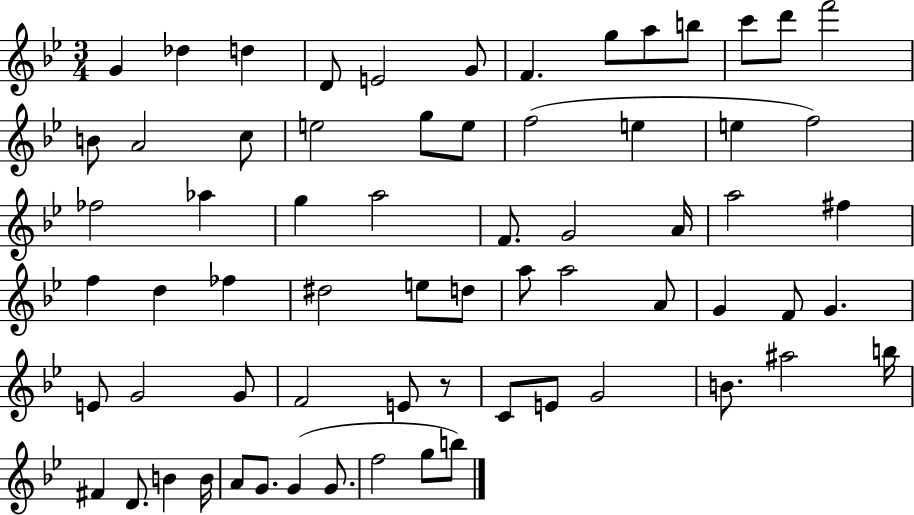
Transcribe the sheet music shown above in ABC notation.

X:1
T:
M:3/4
L:1/8
K:Bb
G2 _d2 =d2 | D =E4 G | F3 g a =b | c' d' f'4 |
=B A4 c | =e4 g =e | (f4 =e2 | =e2 f4) |
_f4 _a2 | g2 a4 | F3/2 G4 A/2 | a4 ^f2 |
f2 d2 _f2 | ^d4 =e =d | a a4 A | G2 F G3 |
=E G4 G | F4 =E z | C =E G4 | =B3/2 ^a4 =b/2 |
^F2 D3/2 =B2 =B/2 | A G3/2 (G2 G3/2 | f4 g =b) |]